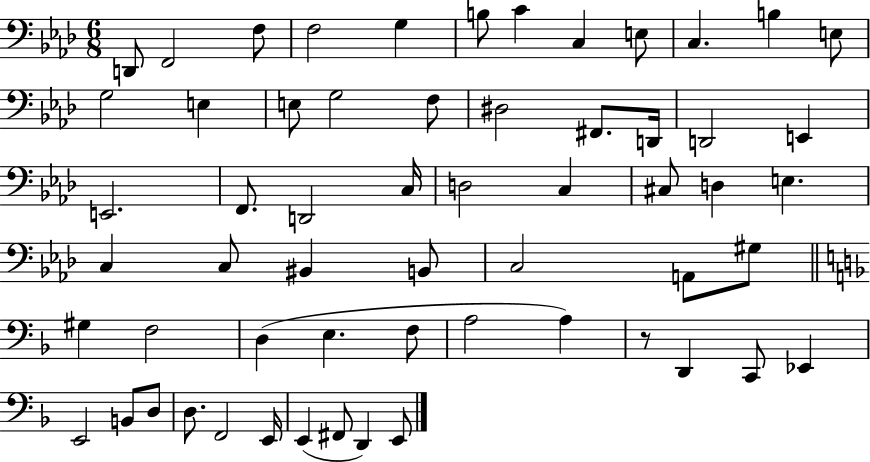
{
  \clef bass
  \numericTimeSignature
  \time 6/8
  \key aes \major
  d,8 f,2 f8 | f2 g4 | b8 c'4 c4 e8 | c4. b4 e8 | \break g2 e4 | e8 g2 f8 | dis2 fis,8. d,16 | d,2 e,4 | \break e,2. | f,8. d,2 c16 | d2 c4 | cis8 d4 e4. | \break c4 c8 bis,4 b,8 | c2 a,8 gis8 | \bar "||" \break \key d \minor gis4 f2 | d4( e4. f8 | a2 a4) | r8 d,4 c,8 ees,4 | \break e,2 b,8 d8 | d8. f,2 e,16 | e,4( fis,8 d,4) e,8 | \bar "|."
}